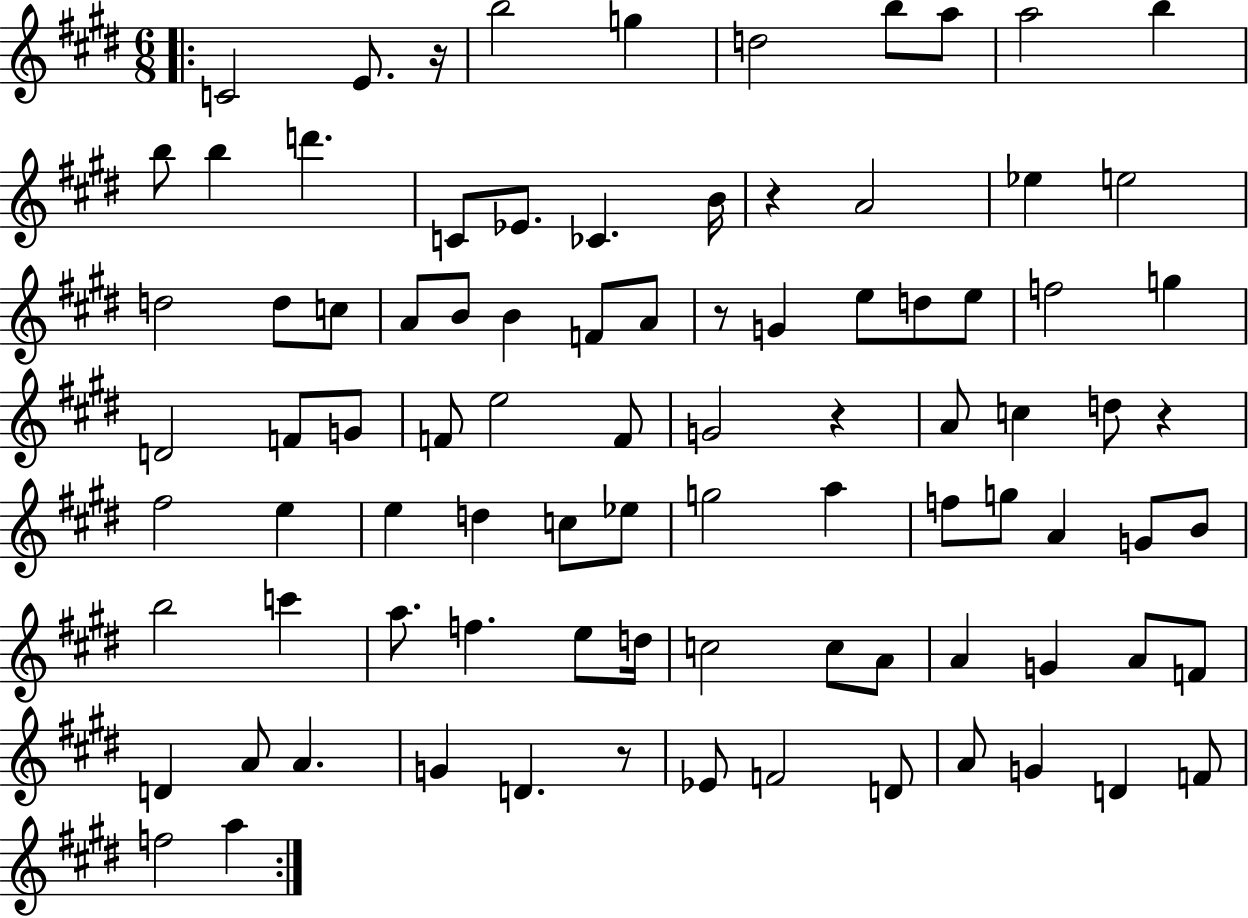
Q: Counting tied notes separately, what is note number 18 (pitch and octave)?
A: Eb5